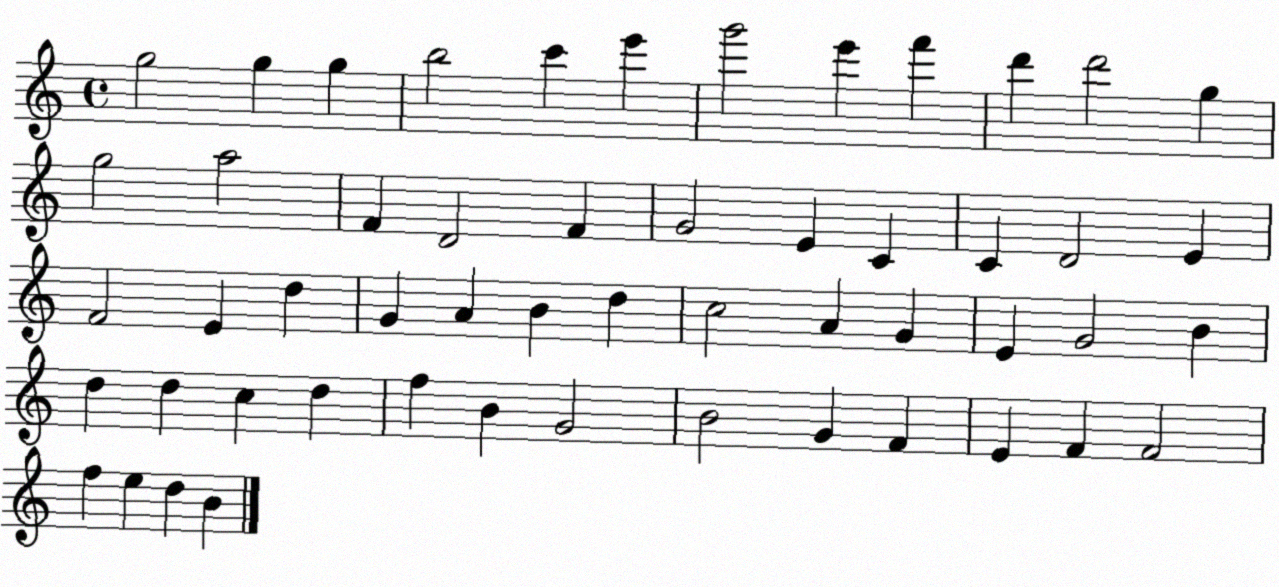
X:1
T:
M:C
L:1/8
K:C
g4 g2 g2 | b4 c'2 e'2 | g'4 e'2 f'2 | d'2 d'4 g2 |
g4 a4 | F2 D4 F2 | G4 E2 C2 | C2 D4 E2 |
F4 E2 d2 | G2 A2 B2 d2 | c4 A2 G2 | E2 G4 B2 |
d2 d2 c2 d2 | f2 B2 G4 | B4 G2 F2 | E2 F2 F4 |
f2 e2 d2 B2 |]